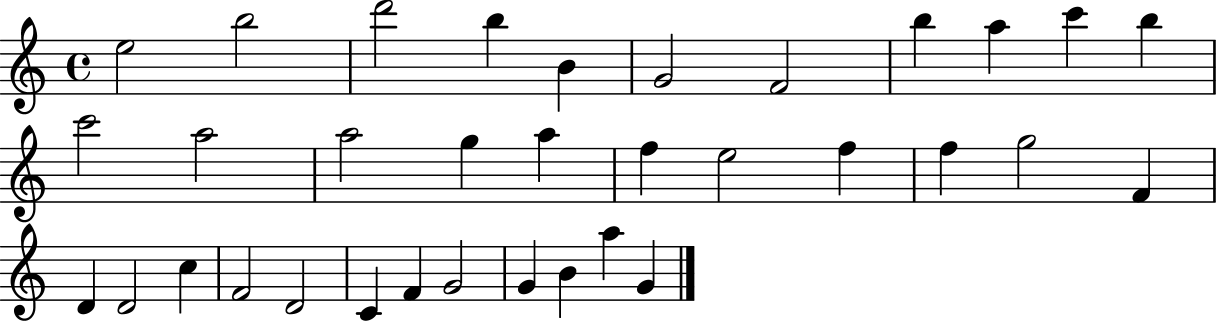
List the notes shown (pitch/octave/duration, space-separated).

E5/h B5/h D6/h B5/q B4/q G4/h F4/h B5/q A5/q C6/q B5/q C6/h A5/h A5/h G5/q A5/q F5/q E5/h F5/q F5/q G5/h F4/q D4/q D4/h C5/q F4/h D4/h C4/q F4/q G4/h G4/q B4/q A5/q G4/q